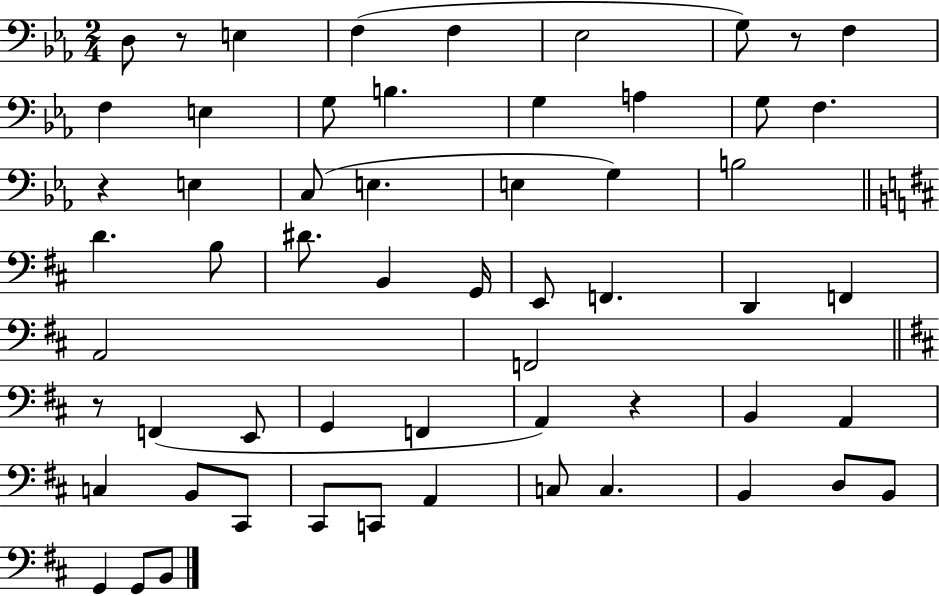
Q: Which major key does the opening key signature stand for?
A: Eb major